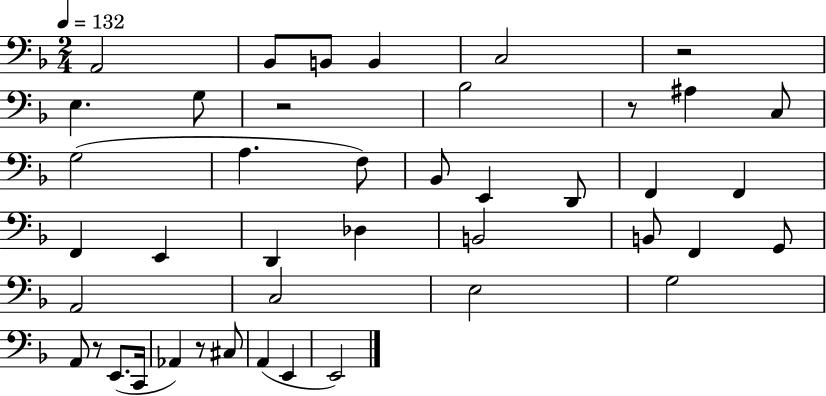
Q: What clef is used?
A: bass